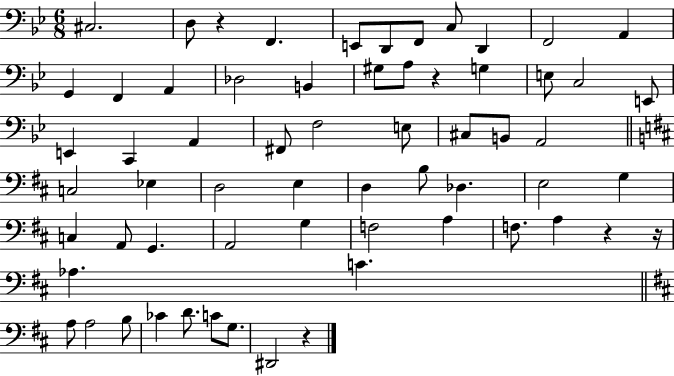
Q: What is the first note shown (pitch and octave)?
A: C#3